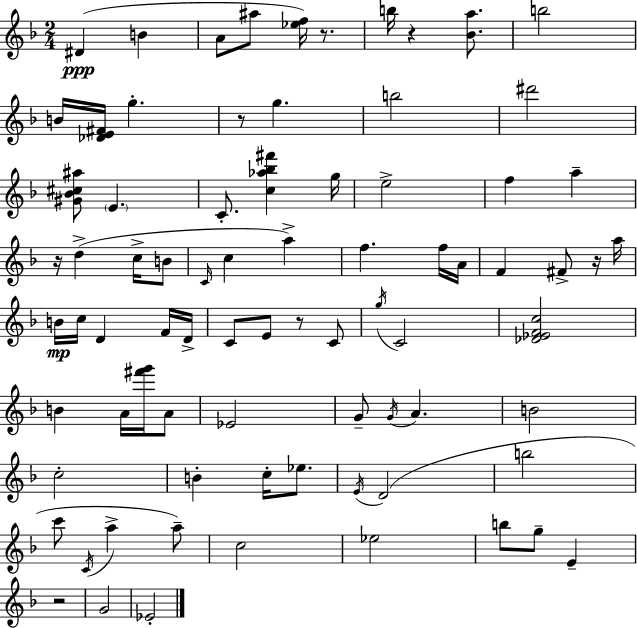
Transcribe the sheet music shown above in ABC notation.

X:1
T:
M:2/4
L:1/8
K:Dm
(!ppp!^D2 =B2 | A ^a [_ef]/2) z3/2 | =b/2 z2 [_Ba]3/2 | =b4 |
=B/2 [_DE^F]/2 .g3 | z g3 | =b4 | ^d'4 |
[^GB^c^a] E3 | .C3/2 [c_ab^f']2 g/2 | !accent!e4 | f2 !tenuto!a2 |
z/2 (!accent!d2 !accent!c/2 =B | {C/2} c2 !accent!a2) | f3 f/2 A/2 | F2 !accent!^F z/2 a/2 |
!mp!=B/2 c/2 D2 F/2 !accent!D/2 | C E z C | {/g/2} C4 | [_D_EFc]4 |
=B2 A/2 [^f'g']/2 A | _E4 | !tenuto!G {/G/2} A3 | =B4 |
.c4 | .=B2 .c/2 _e3/2 | {/E/2} (D4 | =b4 |
c' {/C/2} !accent!a2 !tenuto!a) | c4 | _e4 | =b !tenuto!g !tenuto!E2 |
z4 | G4 | ._E4 |]